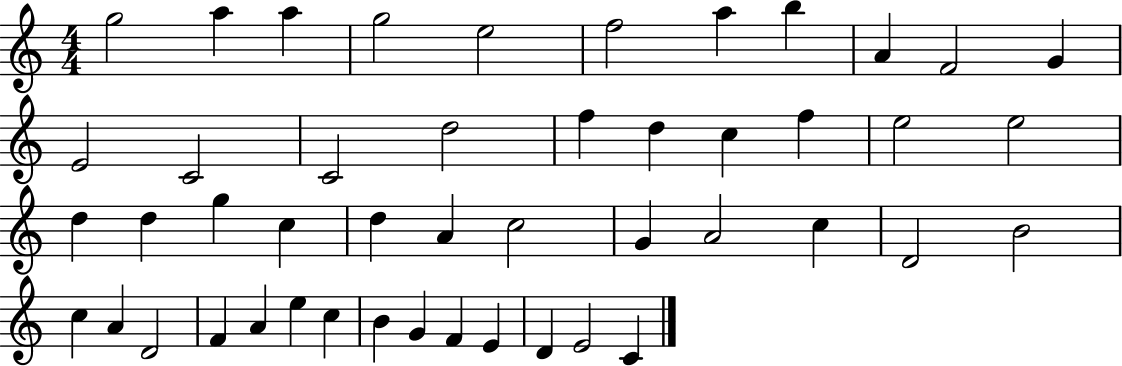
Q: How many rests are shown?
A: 0